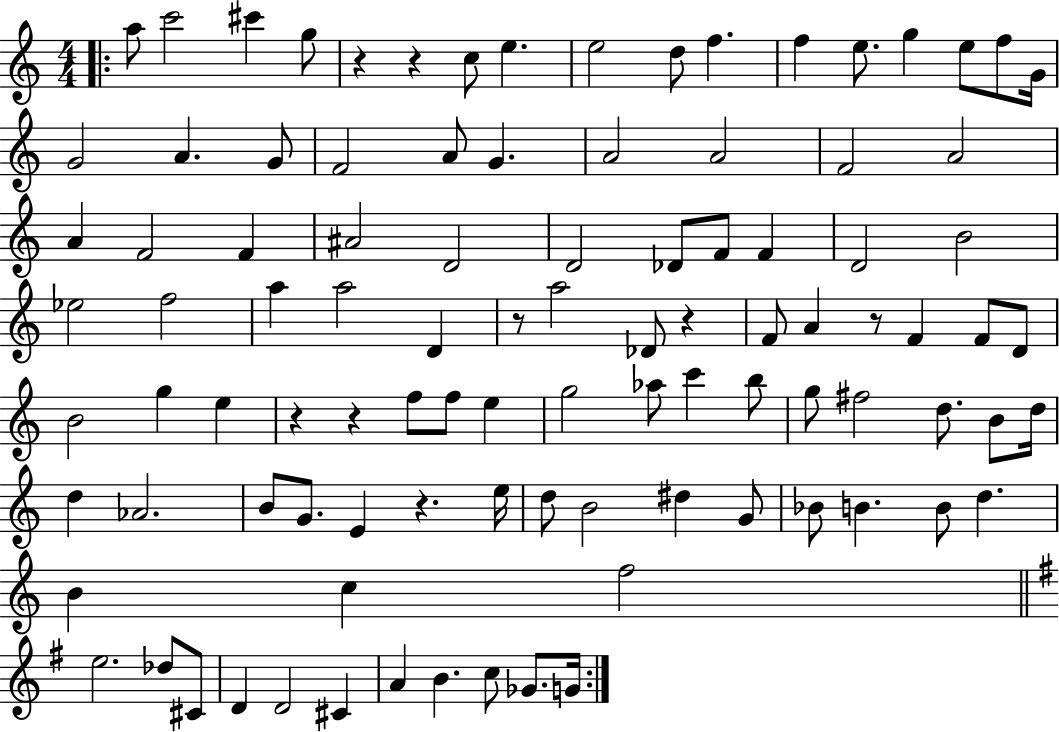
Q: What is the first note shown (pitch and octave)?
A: A5